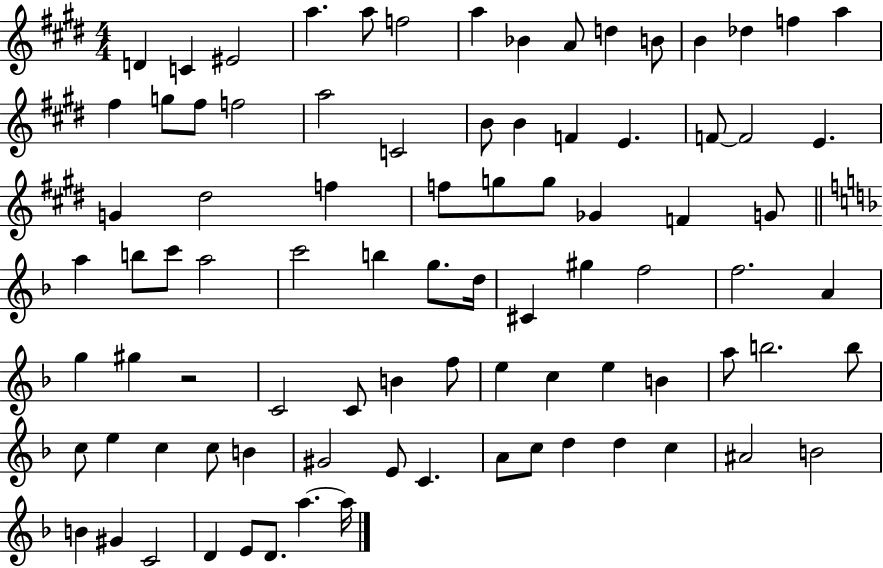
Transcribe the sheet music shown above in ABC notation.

X:1
T:
M:4/4
L:1/8
K:E
=D2 =C2 ^E4 | a3 a =f4 | a2 _B2 A =d2 =B | B2 _d2 =f2 a2 |
f2 =g f =f4 | a4 =C4 | B B2 =F2 E3 | =F- =F4 E3 |
=G2 d4 =f2 | =f =g =g _G2 =F2 =G ||
K:F
a2 =b c' a4 | c'4 =b2 g3/2 d/2 | ^C2 ^g2 f4 | f6 A2 |
g2 ^g2 z4 | C4 C =B2 f | e2 c2 e2 =B2 | a =b6 =b |
c e2 c2 c =B2 | ^G4 E C3 | A c d2 d2 c2 | ^A4 =B4 |
=B2 ^G2 C4 | D2 E D3/2 a3- a/2 |]